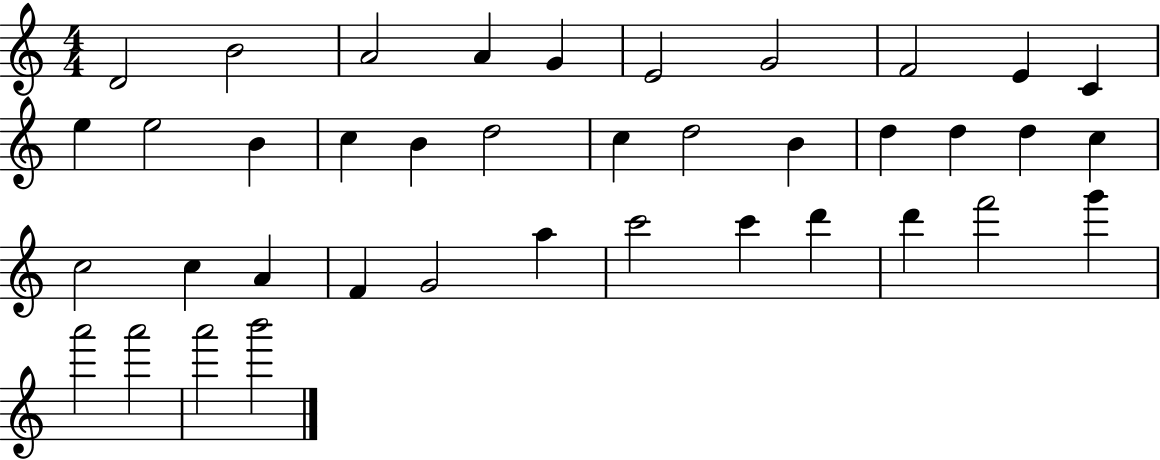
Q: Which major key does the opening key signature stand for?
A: C major